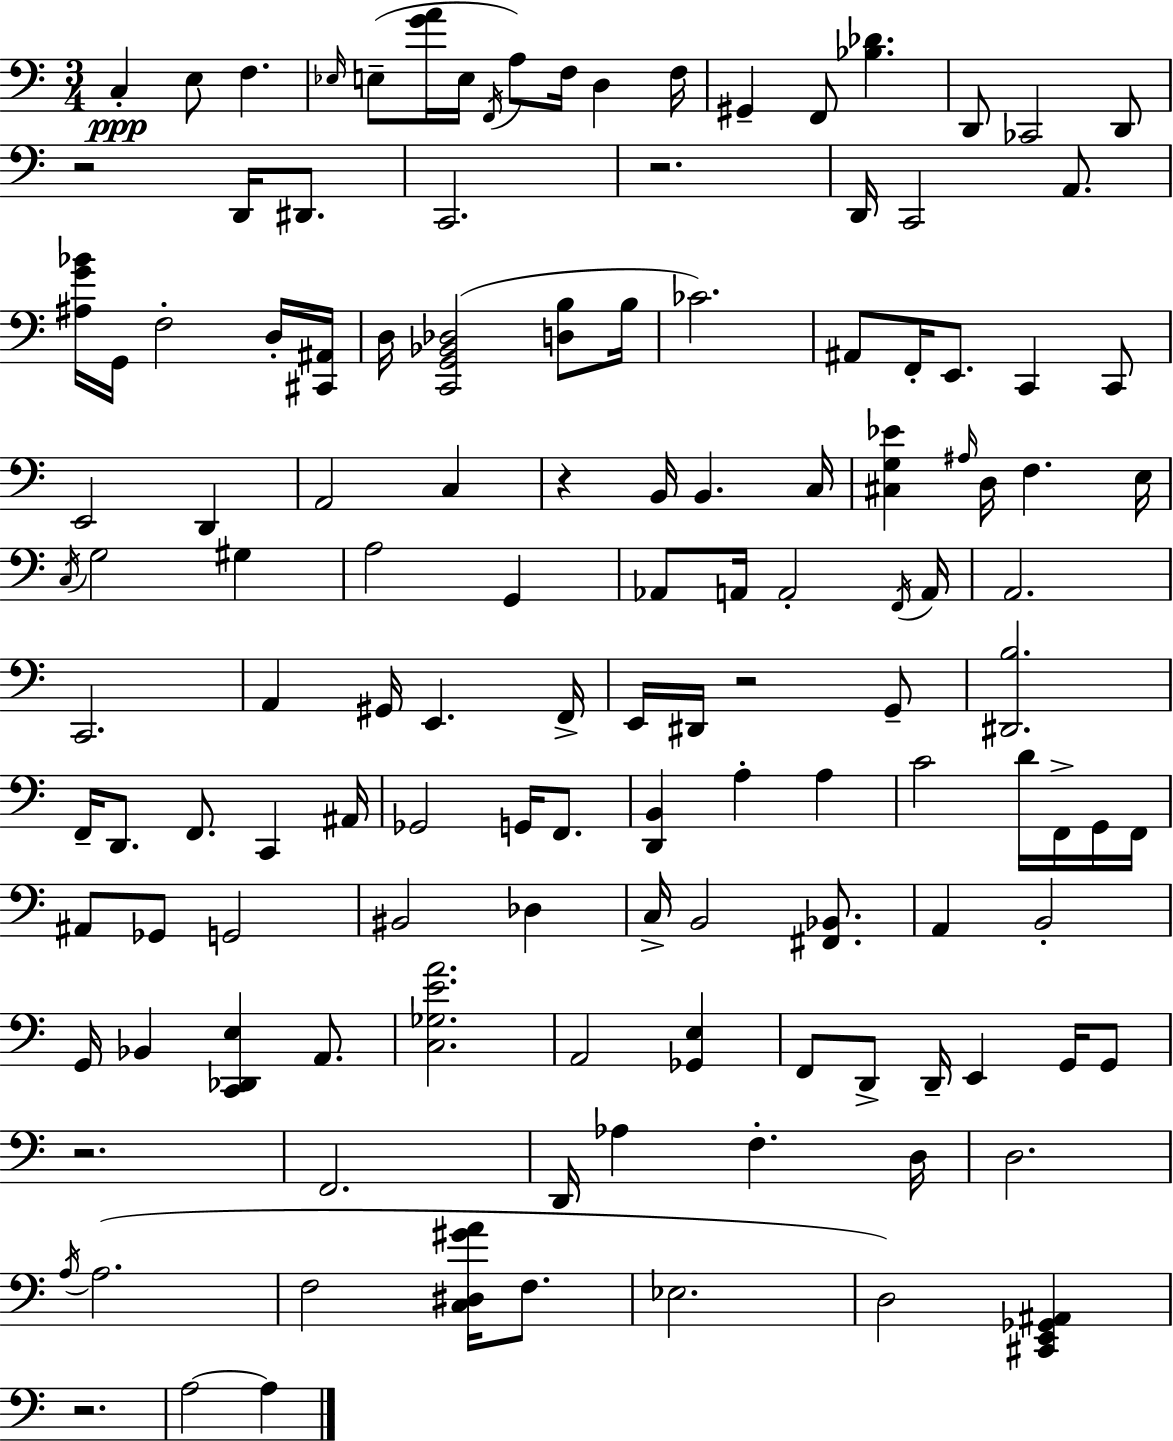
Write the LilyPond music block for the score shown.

{
  \clef bass
  \numericTimeSignature
  \time 3/4
  \key c \major
  c4-.\ppp e8 f4. | \grace { ees16 } e8--( <g' a'>16 e16 \acciaccatura { f,16 }) a8 f16 d4 f16 | gis,4-- f,8 <bes des'>4. | d,8 ces,2 d,8 | \break r2 d,16 dis,8. | c,2. | r2. | d,16 c,2 a,8. | \break <ais g' bes'>16 g,16 f2-. d16-. <cis, ais,>16 | d16 <c, g, bes, des>2( <d b>8 b16 | ces'2.) | ais,8 f,16-. e,8. c,4 c,8 | \break e,2 d,4 | a,2 c4 | r4 b,16 b,4. c16 | <cis g ees'>4 \grace { ais16 } d16 f4. e16 | \break \acciaccatura { c16 } g2 gis4 | a2 g,4 | aes,8 a,16 a,2-. \acciaccatura { f,16 } a,16 | a,2. | \break c,2. | a,4 gis,16 e,4. f,16-> | e,16 dis,16 r2 g,8-- | <dis, b>2. | \break f,16-- d,8. f,8. c,4 ais,16 | ges,2 g,16 f,8. | <d, b,>4 a4-. a4 | c'2 d'16 f,16-> g,16 f,16 | \break ais,8 ges,8 g,2 | bis,2 des4 | c16-> b,2 <fis, bes,>8. | a,4 b,2-. | \break g,16 bes,4 <c, des, e>4 a,8. | <c ges e' a'>2. | a,2 <ges, e>4 | f,8 d,8-> d,16-- e,4 g,16 g,8 | \break r2. | f,2. | d,16 aes4 f4.-. d16 | d2. | \break \acciaccatura { a16 } a2.( | f2 <c dis gis' a'>16 f8. | ees2. | d2) <cis, e, ges, ais,>4 | \break r2. | a2~ a4 | \bar "|."
}